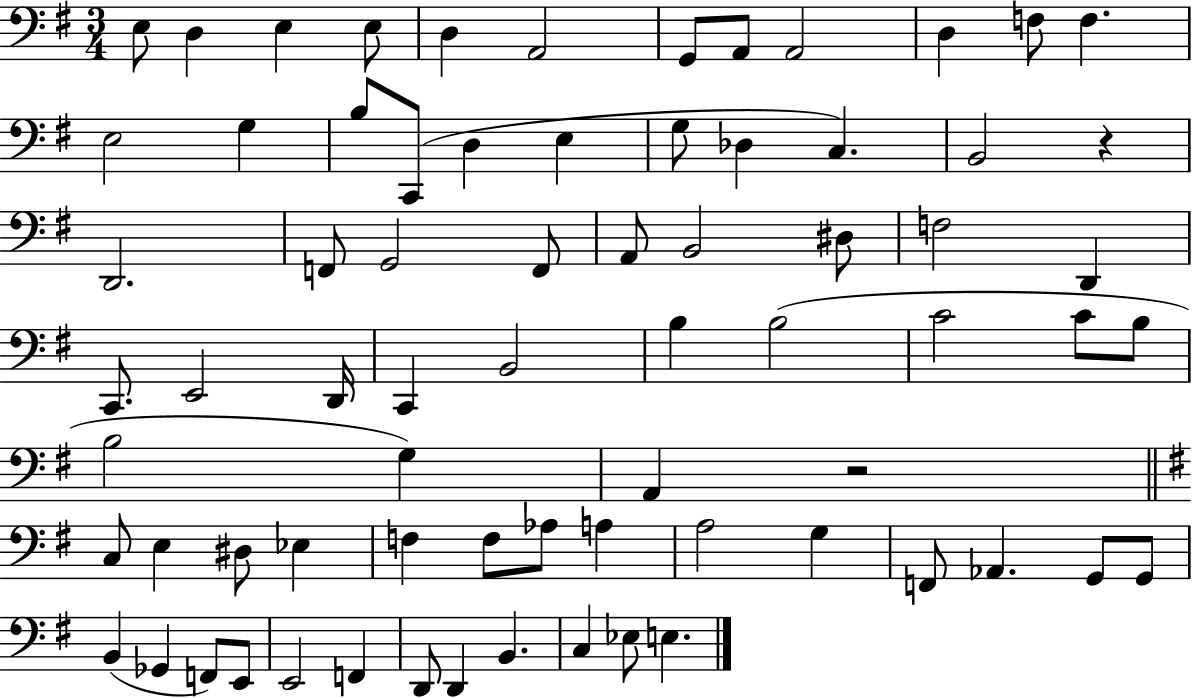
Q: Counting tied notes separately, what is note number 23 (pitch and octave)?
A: D2